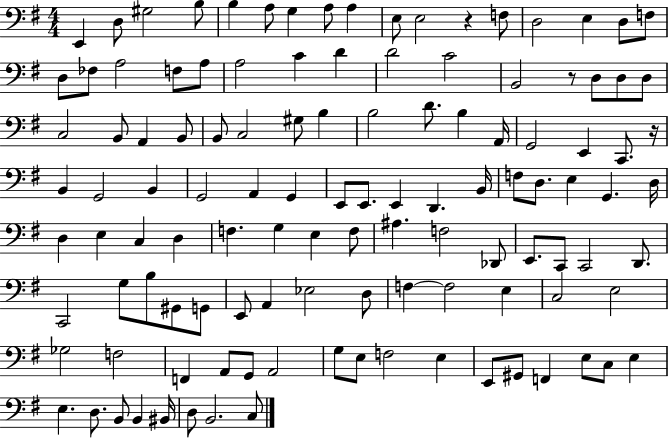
E2/q D3/e G#3/h B3/e B3/q A3/e G3/q A3/e A3/q E3/e E3/h R/q F3/e D3/h E3/q D3/e F3/e D3/e Fb3/e A3/h F3/e A3/e A3/h C4/q D4/q D4/h C4/h B2/h R/e D3/e D3/e D3/e C3/h B2/e A2/q B2/e B2/e C3/h G#3/e B3/q B3/h D4/e. B3/q A2/s G2/h E2/q C2/e. R/s B2/q G2/h B2/q G2/h A2/q G2/q E2/e E2/e. E2/q D2/q. B2/s F3/e D3/e. E3/q G2/q. D3/s D3/q E3/q C3/q D3/q F3/q. G3/q E3/q F3/e A#3/q. F3/h Db2/e E2/e. C2/e C2/h D2/e. C2/h G3/e B3/e G#2/e G2/e E2/e A2/q Eb3/h D3/e F3/q F3/h E3/q C3/h E3/h Gb3/h F3/h F2/q A2/e G2/e A2/h G3/e E3/e F3/h E3/q E2/e G#2/e F2/q E3/e C3/e E3/q E3/q. D3/e. B2/e B2/q B#2/s D3/e B2/h. C3/e